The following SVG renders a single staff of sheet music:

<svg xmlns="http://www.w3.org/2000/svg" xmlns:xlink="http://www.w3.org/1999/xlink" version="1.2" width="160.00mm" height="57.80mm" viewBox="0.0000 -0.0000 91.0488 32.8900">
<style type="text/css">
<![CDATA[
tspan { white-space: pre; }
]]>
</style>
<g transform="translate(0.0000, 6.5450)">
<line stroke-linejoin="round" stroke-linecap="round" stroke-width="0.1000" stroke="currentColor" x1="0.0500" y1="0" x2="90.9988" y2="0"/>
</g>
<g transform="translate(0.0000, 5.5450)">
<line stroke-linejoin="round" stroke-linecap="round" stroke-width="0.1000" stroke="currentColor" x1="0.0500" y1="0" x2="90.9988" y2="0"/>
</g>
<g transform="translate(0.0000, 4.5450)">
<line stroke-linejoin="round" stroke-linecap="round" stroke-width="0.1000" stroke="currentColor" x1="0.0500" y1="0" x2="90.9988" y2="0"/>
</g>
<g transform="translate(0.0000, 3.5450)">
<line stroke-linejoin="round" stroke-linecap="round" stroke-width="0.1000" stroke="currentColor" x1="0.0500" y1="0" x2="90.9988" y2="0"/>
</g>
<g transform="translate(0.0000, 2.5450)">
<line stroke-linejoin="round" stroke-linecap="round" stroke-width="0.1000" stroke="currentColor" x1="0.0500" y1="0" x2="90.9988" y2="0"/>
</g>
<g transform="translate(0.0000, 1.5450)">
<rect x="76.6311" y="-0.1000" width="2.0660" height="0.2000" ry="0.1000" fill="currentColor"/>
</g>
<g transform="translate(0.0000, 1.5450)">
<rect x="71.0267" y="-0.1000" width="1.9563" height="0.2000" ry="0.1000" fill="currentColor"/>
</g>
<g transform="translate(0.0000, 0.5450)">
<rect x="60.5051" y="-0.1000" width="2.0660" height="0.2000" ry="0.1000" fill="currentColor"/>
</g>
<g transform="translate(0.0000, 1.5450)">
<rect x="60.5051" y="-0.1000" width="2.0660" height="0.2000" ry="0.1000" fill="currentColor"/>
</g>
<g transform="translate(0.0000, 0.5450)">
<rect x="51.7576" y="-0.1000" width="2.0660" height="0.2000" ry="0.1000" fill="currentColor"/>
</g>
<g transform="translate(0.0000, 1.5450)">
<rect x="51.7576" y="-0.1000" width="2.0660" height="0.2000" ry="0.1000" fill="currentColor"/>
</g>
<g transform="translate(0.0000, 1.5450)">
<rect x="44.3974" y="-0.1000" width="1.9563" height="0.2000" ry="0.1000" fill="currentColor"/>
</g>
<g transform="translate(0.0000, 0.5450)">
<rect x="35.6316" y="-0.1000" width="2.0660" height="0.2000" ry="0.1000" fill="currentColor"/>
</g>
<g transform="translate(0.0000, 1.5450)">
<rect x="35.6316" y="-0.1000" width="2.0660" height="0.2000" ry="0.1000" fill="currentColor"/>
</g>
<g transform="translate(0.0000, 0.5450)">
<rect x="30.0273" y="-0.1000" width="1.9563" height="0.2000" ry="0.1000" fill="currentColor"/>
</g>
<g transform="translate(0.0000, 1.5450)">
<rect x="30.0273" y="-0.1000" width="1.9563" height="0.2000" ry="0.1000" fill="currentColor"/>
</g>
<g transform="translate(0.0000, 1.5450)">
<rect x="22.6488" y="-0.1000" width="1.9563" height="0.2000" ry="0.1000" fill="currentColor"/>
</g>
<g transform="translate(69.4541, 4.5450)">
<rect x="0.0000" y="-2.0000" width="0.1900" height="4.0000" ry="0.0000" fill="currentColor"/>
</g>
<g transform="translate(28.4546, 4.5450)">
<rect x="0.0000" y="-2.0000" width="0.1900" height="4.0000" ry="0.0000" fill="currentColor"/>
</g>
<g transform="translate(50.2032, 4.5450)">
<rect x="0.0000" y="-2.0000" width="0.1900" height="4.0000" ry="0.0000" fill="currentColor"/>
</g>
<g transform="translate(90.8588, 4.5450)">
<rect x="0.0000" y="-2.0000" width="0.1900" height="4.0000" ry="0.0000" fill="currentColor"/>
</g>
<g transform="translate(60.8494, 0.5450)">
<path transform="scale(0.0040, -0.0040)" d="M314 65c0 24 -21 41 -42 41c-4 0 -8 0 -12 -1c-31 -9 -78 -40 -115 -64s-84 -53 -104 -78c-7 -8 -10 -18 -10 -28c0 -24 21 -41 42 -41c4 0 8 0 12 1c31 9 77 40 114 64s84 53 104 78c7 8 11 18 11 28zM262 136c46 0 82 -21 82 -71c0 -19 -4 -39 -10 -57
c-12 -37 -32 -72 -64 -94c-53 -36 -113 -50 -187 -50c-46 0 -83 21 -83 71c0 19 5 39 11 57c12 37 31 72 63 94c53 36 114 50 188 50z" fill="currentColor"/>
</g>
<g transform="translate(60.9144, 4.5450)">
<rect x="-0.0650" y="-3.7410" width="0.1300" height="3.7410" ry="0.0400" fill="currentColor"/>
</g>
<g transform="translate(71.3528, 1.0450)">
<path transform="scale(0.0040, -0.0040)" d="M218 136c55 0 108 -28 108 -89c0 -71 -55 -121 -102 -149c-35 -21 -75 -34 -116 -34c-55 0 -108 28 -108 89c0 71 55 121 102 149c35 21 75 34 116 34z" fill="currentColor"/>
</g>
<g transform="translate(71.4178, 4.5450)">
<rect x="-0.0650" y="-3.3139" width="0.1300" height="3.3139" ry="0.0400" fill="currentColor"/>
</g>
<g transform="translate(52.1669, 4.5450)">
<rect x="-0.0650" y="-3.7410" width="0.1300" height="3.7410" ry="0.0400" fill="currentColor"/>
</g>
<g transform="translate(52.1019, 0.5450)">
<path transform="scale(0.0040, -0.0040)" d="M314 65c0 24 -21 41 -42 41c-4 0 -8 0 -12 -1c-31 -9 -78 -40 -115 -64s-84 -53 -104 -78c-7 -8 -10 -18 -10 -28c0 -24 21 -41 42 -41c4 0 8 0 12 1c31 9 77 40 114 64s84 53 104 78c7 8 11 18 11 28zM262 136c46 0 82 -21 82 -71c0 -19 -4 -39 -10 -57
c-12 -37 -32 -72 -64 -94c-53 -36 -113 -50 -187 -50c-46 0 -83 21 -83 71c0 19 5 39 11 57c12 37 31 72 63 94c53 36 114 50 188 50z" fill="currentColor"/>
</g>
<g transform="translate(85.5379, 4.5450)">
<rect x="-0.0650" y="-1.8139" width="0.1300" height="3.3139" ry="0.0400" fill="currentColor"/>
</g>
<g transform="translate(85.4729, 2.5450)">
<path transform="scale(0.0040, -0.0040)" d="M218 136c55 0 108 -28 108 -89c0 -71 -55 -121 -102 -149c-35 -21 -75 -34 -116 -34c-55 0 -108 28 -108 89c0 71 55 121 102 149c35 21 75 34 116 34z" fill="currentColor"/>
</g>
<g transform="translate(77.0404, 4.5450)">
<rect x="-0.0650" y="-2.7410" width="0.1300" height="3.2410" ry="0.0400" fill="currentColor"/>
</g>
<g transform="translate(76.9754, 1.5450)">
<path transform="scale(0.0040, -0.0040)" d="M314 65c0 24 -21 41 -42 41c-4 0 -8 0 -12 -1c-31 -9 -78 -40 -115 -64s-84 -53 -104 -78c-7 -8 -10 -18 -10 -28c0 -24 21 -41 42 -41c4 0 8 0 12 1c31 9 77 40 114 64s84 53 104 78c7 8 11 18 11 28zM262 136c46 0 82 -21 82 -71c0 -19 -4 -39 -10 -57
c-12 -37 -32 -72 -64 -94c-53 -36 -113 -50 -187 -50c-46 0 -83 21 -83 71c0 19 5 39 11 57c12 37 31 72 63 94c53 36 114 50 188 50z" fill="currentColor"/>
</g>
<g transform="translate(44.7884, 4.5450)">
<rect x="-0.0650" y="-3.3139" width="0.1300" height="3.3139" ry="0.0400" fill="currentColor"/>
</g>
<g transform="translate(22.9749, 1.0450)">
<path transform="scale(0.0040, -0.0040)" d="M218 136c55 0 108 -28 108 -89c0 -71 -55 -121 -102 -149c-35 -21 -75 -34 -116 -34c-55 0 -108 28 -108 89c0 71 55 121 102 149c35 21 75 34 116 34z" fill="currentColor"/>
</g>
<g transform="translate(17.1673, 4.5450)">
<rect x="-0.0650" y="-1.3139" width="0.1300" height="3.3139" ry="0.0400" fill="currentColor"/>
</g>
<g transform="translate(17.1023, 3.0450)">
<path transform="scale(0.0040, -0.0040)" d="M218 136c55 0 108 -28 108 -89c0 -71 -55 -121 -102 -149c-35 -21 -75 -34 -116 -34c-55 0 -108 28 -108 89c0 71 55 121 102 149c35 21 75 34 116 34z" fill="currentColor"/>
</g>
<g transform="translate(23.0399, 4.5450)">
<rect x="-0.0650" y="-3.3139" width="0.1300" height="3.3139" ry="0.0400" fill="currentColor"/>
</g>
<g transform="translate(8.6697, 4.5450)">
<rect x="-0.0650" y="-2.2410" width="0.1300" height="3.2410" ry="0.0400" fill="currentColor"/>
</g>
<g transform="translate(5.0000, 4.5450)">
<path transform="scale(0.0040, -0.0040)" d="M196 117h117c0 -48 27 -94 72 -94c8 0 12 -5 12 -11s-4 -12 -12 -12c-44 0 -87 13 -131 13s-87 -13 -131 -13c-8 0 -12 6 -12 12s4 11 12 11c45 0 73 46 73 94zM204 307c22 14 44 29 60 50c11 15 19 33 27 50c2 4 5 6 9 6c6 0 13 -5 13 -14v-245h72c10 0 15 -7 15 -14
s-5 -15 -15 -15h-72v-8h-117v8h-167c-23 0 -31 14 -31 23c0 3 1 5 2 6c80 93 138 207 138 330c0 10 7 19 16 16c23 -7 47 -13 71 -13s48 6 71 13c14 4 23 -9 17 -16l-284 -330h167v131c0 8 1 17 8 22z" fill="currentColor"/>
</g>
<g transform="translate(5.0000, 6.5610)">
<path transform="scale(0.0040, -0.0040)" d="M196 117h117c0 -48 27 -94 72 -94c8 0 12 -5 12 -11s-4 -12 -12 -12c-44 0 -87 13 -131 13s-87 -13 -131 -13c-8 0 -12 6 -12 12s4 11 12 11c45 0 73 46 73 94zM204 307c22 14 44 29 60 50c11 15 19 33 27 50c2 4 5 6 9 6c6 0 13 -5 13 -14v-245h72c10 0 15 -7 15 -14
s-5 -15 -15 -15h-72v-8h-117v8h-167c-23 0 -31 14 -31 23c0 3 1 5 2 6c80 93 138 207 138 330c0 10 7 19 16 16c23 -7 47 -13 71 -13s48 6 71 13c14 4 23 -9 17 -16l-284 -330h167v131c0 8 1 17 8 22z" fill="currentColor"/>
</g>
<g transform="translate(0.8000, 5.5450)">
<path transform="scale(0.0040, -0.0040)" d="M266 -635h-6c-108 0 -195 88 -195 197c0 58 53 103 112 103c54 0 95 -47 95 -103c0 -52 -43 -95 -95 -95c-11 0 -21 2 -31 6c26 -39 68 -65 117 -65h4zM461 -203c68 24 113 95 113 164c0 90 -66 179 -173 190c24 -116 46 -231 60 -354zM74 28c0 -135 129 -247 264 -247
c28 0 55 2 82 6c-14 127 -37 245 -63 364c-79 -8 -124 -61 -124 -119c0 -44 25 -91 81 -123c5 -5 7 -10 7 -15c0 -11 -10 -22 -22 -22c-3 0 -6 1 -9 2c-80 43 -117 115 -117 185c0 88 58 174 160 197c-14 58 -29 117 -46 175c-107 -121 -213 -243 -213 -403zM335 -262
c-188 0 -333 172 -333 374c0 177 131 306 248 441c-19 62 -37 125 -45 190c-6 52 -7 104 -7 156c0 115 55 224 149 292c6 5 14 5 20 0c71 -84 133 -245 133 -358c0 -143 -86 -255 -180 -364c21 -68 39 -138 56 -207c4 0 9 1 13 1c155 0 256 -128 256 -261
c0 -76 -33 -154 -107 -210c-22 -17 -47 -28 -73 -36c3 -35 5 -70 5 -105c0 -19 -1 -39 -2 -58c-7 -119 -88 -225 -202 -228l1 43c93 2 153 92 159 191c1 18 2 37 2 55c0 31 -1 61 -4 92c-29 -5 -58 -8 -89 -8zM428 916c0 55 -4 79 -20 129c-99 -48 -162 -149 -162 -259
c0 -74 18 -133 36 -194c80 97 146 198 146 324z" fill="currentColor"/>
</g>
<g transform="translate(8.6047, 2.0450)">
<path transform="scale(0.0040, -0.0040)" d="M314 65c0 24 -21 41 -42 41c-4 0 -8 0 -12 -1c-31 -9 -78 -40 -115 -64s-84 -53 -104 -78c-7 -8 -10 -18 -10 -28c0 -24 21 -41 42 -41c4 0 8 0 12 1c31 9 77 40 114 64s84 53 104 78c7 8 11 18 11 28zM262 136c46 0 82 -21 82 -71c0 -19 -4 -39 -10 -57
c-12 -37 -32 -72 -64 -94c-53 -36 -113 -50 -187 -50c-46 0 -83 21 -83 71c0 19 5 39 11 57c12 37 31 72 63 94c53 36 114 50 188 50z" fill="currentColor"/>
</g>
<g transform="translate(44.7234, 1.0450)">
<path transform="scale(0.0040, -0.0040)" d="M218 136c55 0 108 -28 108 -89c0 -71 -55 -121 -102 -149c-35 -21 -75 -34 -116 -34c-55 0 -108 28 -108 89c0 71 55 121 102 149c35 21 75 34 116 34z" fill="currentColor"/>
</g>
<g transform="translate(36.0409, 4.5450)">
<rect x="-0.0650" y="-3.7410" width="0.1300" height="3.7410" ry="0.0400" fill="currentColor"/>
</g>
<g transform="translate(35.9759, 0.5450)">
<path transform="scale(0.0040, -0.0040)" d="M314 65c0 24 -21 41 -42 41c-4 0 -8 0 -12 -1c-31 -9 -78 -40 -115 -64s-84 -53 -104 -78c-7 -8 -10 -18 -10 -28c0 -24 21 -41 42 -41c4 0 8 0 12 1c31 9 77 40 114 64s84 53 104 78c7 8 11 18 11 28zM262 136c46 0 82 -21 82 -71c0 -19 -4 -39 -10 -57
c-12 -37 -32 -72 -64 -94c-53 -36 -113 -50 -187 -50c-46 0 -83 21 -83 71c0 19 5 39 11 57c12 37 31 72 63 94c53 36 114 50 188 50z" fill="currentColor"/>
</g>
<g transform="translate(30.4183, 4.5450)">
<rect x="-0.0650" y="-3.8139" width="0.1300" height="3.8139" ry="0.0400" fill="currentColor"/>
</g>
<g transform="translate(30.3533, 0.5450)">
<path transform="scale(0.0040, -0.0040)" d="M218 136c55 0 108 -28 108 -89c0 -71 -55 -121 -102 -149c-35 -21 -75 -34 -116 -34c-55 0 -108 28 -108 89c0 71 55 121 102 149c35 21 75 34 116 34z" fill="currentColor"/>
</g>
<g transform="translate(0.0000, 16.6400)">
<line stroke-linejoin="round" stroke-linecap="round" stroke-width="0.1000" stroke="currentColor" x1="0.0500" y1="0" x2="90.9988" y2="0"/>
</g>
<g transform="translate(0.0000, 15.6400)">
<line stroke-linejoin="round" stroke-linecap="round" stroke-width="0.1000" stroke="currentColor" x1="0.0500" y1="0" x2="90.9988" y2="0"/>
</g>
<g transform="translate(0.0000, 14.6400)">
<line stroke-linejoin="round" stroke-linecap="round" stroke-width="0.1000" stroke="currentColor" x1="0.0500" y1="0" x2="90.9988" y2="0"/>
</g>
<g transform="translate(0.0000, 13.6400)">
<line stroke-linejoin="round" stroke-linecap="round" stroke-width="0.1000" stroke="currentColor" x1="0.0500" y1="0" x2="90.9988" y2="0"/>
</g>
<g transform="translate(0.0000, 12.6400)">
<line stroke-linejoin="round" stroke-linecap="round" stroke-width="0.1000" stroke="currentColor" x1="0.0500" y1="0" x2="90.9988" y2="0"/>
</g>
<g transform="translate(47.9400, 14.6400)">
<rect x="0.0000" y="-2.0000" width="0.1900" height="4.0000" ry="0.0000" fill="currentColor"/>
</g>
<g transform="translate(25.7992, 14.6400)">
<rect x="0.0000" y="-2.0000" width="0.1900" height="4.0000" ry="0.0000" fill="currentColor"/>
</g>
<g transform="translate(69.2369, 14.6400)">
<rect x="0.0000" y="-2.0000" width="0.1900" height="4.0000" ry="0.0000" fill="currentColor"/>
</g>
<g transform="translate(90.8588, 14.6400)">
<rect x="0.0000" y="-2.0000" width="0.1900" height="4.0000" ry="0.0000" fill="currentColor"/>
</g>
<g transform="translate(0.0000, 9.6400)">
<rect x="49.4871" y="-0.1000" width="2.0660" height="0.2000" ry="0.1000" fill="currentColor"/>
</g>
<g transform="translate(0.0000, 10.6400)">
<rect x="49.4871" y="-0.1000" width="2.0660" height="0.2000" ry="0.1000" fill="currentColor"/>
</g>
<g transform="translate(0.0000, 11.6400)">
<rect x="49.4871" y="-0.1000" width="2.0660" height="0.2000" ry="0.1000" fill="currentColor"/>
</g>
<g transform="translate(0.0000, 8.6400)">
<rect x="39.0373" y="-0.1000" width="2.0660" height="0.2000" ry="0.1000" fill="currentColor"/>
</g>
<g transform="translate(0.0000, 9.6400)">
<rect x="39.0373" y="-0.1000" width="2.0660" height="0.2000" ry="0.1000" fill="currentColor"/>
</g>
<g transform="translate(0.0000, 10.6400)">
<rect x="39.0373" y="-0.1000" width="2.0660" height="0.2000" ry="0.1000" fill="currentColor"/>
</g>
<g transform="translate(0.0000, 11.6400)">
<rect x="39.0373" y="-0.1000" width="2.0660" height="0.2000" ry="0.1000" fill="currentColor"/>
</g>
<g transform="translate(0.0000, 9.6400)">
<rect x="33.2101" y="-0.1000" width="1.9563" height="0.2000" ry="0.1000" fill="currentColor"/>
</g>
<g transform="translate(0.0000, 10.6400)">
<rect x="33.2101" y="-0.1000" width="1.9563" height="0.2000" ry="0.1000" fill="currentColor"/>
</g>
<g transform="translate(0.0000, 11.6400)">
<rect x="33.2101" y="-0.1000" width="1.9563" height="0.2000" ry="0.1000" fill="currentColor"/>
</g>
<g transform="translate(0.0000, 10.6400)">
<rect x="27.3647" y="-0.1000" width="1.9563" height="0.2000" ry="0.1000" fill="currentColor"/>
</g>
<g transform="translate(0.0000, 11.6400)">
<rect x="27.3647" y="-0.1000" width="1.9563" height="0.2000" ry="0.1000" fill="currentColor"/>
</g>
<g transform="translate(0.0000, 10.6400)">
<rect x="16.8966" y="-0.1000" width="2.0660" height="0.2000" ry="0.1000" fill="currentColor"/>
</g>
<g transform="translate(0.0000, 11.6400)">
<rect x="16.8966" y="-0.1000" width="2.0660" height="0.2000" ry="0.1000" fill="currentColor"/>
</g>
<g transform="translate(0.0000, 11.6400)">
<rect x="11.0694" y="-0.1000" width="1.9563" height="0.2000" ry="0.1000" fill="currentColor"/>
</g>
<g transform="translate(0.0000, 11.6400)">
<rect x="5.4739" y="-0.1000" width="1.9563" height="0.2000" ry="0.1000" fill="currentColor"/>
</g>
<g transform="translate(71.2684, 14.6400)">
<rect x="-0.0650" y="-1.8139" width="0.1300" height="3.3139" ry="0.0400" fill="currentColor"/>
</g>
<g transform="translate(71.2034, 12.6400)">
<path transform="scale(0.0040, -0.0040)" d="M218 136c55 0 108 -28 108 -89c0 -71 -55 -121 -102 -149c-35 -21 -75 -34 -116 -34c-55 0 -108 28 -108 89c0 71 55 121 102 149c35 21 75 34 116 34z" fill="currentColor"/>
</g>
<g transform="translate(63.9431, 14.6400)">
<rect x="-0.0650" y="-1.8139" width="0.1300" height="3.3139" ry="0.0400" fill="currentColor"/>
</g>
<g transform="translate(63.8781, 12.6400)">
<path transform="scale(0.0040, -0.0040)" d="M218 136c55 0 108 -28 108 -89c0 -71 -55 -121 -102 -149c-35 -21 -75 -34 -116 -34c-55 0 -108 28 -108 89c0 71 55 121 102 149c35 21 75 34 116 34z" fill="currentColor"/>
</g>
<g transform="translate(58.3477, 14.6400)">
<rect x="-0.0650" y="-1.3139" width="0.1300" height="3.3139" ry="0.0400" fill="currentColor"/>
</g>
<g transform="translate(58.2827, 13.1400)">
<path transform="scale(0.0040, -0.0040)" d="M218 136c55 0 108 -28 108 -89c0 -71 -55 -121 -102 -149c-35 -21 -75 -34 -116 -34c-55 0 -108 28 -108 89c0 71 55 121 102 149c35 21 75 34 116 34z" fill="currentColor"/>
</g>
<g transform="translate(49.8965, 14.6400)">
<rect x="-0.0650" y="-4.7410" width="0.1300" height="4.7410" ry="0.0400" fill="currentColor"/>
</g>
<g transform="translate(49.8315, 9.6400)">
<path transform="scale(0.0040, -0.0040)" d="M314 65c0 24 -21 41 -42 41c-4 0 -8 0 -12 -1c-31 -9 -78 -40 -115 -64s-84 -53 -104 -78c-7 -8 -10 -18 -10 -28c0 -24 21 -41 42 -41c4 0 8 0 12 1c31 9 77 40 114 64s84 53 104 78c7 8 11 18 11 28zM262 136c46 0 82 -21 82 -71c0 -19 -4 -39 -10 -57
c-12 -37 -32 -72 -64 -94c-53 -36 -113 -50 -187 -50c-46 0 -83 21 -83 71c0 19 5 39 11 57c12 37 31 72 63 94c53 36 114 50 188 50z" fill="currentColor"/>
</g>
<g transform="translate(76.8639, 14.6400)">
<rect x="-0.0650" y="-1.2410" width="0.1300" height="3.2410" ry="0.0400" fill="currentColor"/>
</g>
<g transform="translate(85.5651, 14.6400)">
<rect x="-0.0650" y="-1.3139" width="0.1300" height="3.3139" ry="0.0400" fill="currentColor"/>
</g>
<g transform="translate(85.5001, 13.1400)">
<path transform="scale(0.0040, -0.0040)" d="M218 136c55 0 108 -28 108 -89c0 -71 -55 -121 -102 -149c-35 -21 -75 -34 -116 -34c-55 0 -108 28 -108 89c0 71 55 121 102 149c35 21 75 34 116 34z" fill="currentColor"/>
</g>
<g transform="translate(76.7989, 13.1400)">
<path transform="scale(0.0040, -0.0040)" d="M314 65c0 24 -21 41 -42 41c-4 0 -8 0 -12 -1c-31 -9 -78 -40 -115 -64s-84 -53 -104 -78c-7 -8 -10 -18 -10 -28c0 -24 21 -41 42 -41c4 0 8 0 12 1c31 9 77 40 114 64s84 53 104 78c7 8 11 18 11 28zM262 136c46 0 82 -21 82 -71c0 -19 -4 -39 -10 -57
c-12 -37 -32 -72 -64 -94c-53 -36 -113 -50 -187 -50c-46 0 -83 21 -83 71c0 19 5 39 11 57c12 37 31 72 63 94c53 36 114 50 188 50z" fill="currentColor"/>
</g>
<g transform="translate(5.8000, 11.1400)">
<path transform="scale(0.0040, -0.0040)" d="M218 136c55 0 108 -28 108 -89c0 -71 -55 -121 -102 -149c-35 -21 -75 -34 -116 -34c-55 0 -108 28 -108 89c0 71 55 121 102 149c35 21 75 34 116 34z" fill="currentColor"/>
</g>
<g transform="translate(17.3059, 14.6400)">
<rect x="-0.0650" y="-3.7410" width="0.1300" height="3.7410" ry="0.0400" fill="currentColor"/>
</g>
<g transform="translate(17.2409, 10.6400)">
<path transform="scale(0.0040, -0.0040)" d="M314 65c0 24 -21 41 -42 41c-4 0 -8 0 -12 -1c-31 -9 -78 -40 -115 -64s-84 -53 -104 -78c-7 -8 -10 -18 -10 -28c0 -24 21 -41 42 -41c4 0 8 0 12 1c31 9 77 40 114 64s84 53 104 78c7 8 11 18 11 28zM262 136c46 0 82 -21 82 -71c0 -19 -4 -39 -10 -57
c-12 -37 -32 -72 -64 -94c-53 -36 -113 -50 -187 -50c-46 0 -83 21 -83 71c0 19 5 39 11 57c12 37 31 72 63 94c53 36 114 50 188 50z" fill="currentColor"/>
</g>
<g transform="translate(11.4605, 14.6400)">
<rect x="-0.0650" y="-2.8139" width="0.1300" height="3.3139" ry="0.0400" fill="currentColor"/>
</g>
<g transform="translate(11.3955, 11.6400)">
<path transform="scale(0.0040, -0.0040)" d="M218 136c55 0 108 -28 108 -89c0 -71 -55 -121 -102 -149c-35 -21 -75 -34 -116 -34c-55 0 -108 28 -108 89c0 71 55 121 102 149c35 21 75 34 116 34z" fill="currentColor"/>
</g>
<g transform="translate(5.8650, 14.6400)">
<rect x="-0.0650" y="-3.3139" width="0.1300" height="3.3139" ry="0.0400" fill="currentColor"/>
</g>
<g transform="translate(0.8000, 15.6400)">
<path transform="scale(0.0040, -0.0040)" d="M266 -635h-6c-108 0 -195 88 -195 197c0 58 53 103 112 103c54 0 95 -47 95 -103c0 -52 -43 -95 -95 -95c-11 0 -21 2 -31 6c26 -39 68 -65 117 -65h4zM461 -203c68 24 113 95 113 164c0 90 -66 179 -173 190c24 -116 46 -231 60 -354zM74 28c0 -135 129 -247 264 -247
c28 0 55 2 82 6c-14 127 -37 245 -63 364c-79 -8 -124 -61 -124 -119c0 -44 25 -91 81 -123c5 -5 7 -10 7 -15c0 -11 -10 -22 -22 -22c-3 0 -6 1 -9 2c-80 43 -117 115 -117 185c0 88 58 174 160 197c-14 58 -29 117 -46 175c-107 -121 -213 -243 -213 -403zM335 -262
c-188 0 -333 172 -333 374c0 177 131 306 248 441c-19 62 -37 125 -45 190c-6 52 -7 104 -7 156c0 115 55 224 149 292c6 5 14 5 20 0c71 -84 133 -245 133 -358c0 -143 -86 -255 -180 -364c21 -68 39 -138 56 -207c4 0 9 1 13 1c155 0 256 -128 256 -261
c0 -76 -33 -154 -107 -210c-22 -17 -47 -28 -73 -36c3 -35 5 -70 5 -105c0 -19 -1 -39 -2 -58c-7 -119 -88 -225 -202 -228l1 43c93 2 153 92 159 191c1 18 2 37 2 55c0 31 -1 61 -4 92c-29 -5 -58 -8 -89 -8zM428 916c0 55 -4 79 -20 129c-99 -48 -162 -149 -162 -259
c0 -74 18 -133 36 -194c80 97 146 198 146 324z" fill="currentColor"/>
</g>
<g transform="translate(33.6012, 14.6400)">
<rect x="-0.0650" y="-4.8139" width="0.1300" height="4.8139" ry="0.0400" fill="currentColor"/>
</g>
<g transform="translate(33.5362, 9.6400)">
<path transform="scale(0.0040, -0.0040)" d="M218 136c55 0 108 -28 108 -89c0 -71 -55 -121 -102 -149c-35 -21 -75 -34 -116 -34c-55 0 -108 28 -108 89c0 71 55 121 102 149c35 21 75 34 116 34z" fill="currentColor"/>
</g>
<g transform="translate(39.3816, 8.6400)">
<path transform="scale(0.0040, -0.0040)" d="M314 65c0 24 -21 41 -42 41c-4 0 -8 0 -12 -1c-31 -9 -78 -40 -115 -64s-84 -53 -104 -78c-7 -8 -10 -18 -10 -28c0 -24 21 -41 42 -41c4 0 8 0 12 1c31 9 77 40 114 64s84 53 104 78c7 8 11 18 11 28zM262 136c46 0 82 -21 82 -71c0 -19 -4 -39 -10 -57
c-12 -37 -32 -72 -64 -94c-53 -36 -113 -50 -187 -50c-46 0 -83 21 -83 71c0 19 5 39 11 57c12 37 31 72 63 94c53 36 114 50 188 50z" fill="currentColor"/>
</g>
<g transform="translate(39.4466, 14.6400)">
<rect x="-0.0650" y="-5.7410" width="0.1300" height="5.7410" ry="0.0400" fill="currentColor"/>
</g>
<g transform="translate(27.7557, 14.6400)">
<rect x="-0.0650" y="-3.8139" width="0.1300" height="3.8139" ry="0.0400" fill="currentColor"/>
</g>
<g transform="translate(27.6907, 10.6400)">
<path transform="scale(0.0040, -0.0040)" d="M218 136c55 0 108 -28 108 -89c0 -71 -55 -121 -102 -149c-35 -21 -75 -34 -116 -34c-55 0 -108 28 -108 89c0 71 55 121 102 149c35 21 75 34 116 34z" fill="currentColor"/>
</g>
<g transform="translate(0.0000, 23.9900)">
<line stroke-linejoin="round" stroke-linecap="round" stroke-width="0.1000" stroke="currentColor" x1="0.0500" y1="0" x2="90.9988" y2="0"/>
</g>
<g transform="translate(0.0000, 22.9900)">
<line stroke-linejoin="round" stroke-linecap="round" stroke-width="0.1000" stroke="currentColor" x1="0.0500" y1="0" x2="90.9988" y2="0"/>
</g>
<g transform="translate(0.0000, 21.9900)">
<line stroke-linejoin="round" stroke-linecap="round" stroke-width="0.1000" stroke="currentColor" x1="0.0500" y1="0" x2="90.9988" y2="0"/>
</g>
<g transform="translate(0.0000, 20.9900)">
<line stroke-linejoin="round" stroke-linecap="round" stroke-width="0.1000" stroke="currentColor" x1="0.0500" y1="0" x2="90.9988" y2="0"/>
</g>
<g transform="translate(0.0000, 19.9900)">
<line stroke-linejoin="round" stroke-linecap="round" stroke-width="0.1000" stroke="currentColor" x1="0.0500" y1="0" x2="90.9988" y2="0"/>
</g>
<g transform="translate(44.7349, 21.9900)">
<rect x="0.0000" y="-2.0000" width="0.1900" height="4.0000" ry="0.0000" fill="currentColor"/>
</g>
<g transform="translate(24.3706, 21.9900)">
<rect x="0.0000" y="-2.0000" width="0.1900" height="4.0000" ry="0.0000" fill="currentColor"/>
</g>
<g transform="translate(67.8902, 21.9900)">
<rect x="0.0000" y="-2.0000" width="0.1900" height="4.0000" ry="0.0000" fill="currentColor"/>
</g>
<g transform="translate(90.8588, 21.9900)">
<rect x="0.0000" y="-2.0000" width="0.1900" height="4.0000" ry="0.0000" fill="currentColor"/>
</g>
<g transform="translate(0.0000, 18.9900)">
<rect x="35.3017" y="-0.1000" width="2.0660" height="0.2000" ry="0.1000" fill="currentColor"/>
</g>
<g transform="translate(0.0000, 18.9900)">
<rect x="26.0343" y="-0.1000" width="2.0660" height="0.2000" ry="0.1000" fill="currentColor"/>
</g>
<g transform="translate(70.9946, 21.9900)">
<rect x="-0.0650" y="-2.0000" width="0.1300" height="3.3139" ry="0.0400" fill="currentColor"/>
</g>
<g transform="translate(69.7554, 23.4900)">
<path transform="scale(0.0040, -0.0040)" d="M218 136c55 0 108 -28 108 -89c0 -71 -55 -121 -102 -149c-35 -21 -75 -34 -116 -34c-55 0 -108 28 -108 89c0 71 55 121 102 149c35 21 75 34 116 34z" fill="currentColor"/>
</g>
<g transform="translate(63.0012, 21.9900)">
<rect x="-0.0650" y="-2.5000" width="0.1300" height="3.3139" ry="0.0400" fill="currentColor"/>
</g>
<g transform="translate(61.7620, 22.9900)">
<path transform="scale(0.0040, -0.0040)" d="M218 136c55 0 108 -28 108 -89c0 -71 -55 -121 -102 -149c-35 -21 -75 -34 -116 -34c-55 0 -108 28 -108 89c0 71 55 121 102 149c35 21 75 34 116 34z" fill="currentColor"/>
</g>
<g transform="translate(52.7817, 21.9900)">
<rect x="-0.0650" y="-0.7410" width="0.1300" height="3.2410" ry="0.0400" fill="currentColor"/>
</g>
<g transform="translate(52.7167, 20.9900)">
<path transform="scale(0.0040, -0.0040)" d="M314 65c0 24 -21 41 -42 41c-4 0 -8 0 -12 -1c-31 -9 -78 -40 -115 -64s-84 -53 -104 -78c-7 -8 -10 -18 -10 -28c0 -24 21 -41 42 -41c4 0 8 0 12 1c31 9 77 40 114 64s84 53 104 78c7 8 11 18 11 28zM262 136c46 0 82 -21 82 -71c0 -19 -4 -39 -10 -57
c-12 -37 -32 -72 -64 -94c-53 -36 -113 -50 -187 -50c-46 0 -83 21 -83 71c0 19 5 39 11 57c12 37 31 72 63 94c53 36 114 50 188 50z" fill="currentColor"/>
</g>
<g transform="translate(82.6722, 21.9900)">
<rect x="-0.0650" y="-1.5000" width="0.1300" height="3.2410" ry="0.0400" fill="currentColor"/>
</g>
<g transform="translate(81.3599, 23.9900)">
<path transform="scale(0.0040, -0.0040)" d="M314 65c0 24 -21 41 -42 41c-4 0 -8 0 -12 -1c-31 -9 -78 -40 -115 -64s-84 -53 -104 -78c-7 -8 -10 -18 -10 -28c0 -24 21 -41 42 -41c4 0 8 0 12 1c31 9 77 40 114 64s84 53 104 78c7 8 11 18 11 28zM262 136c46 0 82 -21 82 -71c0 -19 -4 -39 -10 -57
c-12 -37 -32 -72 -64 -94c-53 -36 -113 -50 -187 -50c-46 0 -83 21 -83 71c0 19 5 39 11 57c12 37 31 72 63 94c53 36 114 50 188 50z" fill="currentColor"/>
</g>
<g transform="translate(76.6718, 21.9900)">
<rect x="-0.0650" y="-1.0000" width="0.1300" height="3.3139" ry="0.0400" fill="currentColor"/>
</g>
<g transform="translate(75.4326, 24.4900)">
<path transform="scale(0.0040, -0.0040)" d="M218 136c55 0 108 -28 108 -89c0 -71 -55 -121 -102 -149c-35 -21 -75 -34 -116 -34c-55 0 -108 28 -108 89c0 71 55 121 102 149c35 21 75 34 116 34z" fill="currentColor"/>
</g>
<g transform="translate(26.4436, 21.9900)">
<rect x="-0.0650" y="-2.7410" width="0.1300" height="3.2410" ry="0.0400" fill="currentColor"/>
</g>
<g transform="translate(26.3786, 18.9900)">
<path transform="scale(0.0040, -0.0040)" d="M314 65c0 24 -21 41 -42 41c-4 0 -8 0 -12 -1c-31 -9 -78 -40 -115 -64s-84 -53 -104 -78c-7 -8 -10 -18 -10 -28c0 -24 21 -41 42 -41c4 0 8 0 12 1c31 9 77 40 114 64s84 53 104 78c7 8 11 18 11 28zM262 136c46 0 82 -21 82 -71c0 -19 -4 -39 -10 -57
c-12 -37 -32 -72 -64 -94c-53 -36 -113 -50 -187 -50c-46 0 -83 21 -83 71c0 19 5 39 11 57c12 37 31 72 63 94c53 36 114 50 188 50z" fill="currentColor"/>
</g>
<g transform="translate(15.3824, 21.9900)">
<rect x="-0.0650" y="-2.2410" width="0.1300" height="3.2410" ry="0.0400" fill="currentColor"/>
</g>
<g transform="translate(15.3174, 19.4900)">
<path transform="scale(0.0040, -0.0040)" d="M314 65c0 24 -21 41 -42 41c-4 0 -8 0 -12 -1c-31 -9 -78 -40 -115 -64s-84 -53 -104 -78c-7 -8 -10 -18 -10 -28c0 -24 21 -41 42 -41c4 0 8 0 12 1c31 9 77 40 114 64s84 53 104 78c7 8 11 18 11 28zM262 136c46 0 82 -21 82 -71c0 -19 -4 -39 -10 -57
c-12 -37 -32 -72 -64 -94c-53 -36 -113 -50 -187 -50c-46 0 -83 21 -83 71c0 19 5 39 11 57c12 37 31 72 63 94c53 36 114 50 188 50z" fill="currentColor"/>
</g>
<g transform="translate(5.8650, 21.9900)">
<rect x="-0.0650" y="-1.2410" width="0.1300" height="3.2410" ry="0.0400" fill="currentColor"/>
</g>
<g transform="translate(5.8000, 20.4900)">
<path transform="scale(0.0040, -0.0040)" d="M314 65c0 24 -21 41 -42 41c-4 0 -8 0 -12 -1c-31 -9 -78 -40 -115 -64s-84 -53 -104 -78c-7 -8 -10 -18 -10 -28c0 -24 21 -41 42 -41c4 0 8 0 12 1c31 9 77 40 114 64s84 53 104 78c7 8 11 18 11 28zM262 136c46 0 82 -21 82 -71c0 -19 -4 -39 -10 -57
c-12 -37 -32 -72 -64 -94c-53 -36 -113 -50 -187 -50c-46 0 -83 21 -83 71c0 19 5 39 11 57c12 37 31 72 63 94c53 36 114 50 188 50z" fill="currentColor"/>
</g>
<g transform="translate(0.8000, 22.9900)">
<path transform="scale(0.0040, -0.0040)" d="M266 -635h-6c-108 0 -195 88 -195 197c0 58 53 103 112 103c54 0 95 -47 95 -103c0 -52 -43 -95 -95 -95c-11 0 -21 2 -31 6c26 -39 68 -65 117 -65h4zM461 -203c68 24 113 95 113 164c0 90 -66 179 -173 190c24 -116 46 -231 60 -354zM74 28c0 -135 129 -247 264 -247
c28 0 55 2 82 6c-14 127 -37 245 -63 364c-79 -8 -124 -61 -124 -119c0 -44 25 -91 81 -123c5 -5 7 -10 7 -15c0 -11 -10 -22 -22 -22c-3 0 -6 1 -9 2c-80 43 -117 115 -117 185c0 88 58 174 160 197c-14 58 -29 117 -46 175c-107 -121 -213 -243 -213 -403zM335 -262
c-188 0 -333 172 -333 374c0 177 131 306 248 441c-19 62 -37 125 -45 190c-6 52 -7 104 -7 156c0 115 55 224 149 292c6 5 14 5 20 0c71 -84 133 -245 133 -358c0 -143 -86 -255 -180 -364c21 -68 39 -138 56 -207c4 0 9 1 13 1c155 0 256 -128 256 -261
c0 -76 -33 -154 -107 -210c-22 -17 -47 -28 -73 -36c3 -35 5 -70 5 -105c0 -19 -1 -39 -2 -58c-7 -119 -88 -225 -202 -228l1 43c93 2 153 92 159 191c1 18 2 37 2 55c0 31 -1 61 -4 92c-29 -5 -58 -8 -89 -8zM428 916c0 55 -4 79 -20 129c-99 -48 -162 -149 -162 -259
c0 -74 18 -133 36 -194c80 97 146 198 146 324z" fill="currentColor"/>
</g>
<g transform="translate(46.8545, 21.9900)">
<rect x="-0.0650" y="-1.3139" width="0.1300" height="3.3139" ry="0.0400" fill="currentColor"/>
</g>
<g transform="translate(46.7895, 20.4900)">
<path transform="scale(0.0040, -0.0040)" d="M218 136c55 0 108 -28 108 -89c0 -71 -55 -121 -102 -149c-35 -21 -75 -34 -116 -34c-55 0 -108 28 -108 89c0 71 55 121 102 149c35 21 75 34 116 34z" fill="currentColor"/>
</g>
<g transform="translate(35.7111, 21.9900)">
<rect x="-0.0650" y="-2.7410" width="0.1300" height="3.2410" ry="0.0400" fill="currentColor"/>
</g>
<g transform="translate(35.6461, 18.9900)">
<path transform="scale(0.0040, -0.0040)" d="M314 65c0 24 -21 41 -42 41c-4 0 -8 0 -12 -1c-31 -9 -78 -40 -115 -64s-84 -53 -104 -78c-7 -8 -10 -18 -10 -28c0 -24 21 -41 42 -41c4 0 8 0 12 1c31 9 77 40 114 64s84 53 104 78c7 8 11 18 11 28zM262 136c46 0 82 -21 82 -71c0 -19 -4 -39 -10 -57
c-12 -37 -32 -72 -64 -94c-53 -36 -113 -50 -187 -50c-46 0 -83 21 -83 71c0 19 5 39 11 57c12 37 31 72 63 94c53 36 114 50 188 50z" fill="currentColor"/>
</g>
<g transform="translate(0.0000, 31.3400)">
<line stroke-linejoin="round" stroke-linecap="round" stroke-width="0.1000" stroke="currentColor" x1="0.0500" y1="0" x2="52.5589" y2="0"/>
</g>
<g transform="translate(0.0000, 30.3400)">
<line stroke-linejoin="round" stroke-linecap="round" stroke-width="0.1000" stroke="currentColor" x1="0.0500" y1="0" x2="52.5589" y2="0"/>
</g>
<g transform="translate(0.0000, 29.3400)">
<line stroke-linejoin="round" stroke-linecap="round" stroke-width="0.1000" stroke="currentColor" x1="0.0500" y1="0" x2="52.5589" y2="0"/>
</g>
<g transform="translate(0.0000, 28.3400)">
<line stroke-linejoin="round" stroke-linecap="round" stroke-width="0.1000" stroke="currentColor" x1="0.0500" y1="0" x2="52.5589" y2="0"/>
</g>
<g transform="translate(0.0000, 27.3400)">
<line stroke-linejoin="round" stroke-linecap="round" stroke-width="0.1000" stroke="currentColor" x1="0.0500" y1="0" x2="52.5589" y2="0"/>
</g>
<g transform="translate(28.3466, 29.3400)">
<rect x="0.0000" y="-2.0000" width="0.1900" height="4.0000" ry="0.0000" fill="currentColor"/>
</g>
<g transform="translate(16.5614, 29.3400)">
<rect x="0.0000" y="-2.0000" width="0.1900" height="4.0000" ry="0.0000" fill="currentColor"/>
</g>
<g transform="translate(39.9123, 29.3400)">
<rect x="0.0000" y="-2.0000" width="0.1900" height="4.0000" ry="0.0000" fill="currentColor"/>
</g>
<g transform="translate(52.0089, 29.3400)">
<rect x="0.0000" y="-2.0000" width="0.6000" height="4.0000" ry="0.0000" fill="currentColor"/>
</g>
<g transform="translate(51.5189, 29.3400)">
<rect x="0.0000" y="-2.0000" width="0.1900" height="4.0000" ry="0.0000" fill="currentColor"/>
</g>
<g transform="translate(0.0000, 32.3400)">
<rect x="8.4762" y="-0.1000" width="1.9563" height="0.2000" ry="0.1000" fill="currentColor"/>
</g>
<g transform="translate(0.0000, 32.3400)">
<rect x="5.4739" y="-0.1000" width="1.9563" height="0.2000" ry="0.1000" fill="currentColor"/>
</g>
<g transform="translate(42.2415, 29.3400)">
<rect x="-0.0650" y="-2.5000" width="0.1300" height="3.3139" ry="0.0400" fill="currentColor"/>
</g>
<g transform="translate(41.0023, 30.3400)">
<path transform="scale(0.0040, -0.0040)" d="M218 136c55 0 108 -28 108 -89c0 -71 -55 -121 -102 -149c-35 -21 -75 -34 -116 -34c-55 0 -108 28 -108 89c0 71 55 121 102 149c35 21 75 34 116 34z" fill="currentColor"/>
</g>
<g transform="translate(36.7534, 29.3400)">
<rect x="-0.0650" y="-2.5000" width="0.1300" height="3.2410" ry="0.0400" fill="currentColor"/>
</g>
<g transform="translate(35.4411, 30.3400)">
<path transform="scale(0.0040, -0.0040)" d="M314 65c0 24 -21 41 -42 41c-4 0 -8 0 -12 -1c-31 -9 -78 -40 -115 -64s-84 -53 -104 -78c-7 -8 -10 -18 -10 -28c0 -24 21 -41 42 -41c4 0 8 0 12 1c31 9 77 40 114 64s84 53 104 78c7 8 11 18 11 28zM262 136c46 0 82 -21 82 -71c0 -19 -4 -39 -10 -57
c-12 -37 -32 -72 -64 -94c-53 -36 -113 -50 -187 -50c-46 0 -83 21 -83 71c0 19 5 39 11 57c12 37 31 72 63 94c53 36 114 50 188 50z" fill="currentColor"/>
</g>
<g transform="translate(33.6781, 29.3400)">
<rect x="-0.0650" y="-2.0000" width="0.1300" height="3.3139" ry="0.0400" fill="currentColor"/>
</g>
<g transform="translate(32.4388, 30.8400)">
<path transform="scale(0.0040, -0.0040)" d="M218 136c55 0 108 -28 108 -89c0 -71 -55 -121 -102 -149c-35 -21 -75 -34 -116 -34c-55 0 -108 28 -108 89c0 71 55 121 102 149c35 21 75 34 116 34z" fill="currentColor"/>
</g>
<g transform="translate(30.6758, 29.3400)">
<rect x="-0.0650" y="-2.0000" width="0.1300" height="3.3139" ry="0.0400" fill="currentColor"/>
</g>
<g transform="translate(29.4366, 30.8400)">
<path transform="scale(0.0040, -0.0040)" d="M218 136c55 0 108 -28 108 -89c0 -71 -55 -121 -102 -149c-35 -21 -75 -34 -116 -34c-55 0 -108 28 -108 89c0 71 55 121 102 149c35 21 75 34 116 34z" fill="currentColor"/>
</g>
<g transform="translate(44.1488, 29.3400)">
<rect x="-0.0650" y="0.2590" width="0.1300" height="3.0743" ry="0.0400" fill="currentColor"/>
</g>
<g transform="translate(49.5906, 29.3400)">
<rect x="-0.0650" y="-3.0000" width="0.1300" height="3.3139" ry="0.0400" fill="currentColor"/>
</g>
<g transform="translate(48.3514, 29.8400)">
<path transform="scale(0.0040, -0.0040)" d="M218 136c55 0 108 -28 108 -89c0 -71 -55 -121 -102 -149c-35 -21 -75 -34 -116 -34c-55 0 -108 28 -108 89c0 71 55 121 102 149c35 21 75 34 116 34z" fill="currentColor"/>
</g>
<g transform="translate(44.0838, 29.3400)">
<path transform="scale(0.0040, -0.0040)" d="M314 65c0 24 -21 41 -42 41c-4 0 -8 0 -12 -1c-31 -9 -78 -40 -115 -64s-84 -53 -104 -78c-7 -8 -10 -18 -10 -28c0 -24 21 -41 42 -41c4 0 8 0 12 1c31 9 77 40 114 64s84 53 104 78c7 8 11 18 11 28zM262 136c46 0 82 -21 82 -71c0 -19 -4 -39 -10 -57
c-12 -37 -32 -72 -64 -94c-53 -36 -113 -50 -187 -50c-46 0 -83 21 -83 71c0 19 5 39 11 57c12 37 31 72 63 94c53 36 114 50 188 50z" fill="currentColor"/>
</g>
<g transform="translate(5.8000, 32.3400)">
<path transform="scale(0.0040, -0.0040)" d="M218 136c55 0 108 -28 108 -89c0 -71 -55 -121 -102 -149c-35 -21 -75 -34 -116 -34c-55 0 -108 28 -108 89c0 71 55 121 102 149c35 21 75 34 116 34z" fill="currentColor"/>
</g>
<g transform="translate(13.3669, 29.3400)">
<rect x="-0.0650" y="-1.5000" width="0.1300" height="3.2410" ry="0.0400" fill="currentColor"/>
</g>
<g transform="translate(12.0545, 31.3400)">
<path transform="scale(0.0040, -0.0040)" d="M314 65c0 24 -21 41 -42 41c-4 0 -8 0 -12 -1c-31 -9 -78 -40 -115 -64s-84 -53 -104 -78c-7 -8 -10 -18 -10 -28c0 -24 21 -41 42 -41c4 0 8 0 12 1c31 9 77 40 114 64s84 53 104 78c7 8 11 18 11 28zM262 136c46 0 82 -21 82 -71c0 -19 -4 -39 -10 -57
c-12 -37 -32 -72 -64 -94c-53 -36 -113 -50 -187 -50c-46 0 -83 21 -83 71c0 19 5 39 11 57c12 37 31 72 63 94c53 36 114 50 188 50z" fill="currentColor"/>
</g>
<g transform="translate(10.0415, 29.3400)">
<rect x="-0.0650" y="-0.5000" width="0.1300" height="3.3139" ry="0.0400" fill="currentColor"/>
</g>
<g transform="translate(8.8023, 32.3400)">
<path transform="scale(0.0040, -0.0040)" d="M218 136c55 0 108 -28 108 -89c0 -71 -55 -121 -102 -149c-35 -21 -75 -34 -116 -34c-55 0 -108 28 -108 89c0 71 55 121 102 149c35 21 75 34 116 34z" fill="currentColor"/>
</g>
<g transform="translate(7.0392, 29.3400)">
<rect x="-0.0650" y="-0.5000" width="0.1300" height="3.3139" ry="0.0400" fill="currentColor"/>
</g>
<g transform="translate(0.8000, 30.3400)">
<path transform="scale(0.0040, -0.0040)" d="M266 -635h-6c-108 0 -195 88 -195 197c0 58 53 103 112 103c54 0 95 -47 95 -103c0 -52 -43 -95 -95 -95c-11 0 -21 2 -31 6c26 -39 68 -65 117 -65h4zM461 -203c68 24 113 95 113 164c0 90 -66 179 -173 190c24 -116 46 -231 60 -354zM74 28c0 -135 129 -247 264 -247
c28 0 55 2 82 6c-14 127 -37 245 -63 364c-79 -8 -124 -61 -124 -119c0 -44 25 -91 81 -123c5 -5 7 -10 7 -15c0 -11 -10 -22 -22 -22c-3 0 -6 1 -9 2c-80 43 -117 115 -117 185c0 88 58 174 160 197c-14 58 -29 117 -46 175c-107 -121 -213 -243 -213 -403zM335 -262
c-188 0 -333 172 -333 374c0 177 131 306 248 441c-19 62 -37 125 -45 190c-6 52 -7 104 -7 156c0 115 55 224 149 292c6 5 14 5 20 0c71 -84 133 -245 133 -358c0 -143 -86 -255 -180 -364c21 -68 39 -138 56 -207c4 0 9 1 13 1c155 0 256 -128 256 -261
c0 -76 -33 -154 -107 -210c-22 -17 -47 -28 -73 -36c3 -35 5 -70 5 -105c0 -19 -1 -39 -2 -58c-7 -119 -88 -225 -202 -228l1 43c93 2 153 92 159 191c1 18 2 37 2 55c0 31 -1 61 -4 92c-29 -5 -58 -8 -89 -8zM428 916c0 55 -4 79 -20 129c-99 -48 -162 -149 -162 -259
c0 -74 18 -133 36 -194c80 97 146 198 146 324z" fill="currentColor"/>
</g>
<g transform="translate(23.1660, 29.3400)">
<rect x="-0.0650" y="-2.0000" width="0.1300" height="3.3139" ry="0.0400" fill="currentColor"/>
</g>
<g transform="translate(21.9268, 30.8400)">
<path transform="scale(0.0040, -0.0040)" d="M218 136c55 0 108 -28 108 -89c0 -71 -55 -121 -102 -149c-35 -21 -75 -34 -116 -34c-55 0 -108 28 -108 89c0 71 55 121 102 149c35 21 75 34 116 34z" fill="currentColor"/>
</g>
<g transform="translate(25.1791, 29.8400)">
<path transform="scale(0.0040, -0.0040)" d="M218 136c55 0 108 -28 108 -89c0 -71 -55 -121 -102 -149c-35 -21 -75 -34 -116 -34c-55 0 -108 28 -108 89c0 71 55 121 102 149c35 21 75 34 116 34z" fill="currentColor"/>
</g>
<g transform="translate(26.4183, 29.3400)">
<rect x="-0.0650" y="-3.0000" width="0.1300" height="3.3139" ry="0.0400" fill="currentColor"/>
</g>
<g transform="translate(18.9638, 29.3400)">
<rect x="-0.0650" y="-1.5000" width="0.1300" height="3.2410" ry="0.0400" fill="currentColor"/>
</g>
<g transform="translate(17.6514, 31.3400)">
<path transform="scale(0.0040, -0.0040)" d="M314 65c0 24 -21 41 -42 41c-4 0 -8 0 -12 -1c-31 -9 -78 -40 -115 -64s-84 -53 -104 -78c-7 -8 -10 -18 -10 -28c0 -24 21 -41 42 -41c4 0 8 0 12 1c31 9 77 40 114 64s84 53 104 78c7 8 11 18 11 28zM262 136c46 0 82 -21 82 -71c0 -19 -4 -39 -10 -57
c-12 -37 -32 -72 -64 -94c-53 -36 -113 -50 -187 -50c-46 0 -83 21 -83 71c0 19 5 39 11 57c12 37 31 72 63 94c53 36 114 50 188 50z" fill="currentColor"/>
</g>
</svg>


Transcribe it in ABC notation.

X:1
T:
M:4/4
L:1/8
K:C
g4 e2 b2 | c'2 c'4 b2 | c'4 c'4 | b2 a4 f2 |
b2 a2 c'4 | c'2 e'2 g'4 | e'4 e2 f2 | f2 e4 e2 |
e4 g4 | a4 a4 | e2 d4 G2 | F2 D2 E4 |
C2 C2 E4 | E4 F2 A2 | F2 F2 G4 | G2 B4 A2 |]